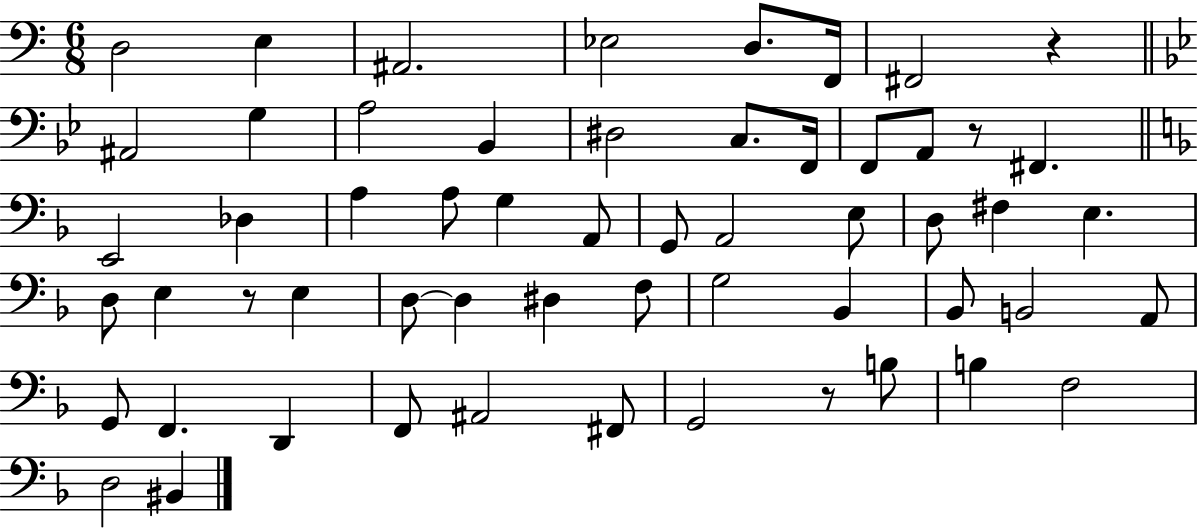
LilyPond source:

{
  \clef bass
  \numericTimeSignature
  \time 6/8
  \key c \major
  d2 e4 | ais,2. | ees2 d8. f,16 | fis,2 r4 | \break \bar "||" \break \key bes \major ais,2 g4 | a2 bes,4 | dis2 c8. f,16 | f,8 a,8 r8 fis,4. | \break \bar "||" \break \key f \major e,2 des4 | a4 a8 g4 a,8 | g,8 a,2 e8 | d8 fis4 e4. | \break d8 e4 r8 e4 | d8~ d4 dis4 f8 | g2 bes,4 | bes,8 b,2 a,8 | \break g,8 f,4. d,4 | f,8 ais,2 fis,8 | g,2 r8 b8 | b4 f2 | \break d2 bis,4 | \bar "|."
}